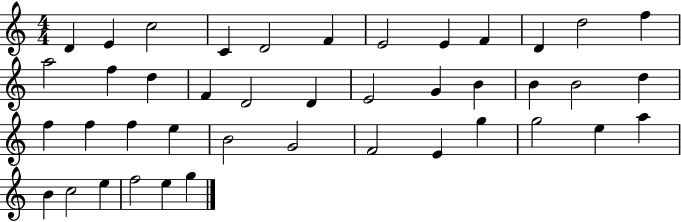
X:1
T:
M:4/4
L:1/8
K:C
D2 E2 c4 | C2 D4 F2 | E4 E2 F2 | D2 d4 f2 |
a4 f2 d2 | F2 D4 D2 | E4 G2 B2 | B2 B4 d2 |
f2 f2 f2 e2 | B4 G4 | F4 E2 g2 | g4 e2 a2 |
B2 c4 e2 | f4 e2 g2 |]